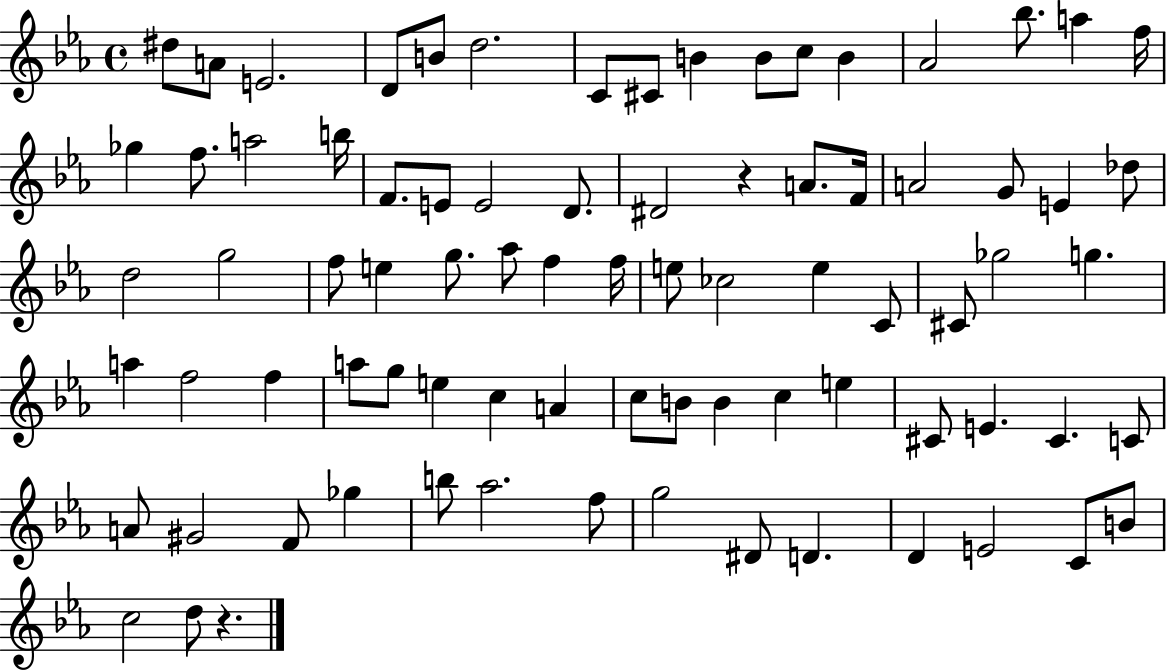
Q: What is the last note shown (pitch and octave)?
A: D5